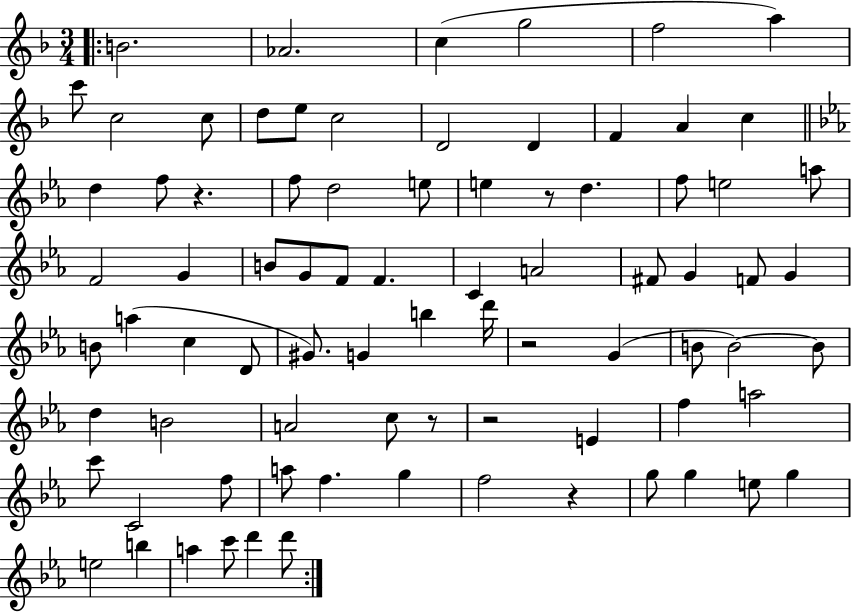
X:1
T:
M:3/4
L:1/8
K:F
|: =B6 | _A6 | (c2 g4 | f4 a2) |
c' c4 c | d e c4 | D4 D2 | F2 A2 c2 ||
K:Cm
d2 f z3 | f d4 =e | =e2 z d3 | f =e4 =a |
F4 G2 | =B G F F3 | C2 =A4 | ^F G2 =F G2 |
=B (=a2 c2 D | ^G3/2) =G2 =b2 d'/2 | z4 (G2 | =B =B4-) =B |
d2 =B4 | =A4 c z | z4 =E2 | f2 =a4 |
c' C4 f | =a f3 g2 | f4 z2 | g g2 =e g2 |
=e4 =b2 | =a2 c' d'2 d' :|